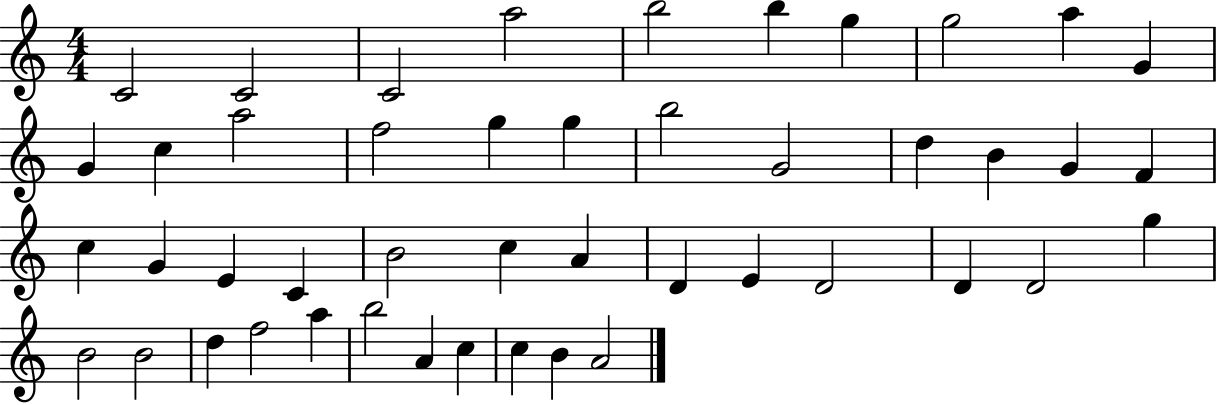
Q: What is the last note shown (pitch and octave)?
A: A4